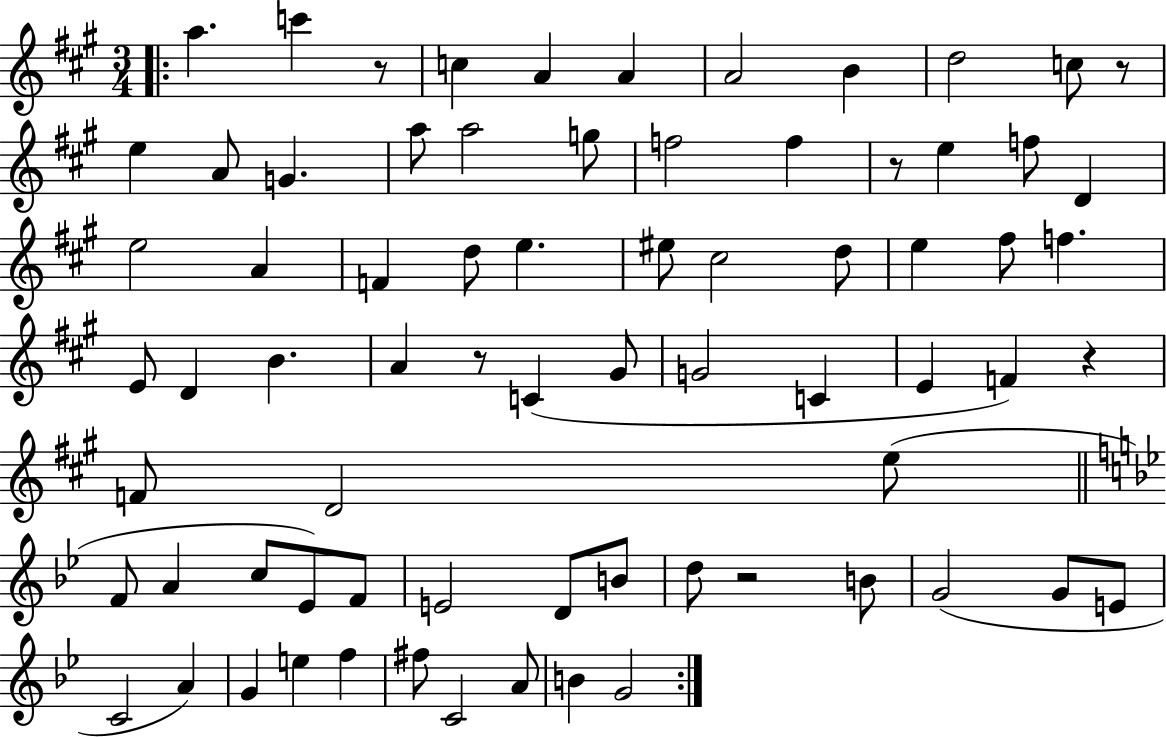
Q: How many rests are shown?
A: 6